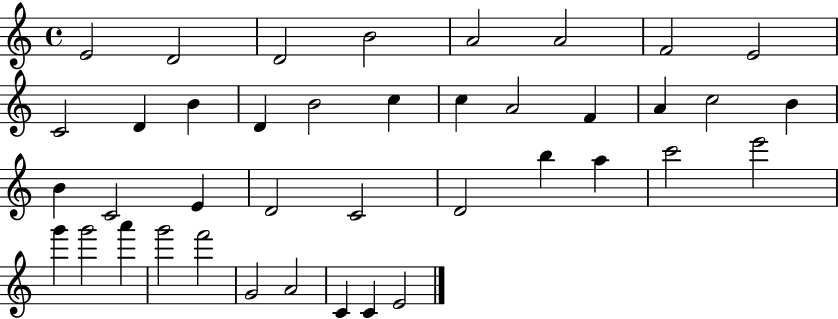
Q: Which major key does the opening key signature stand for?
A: C major